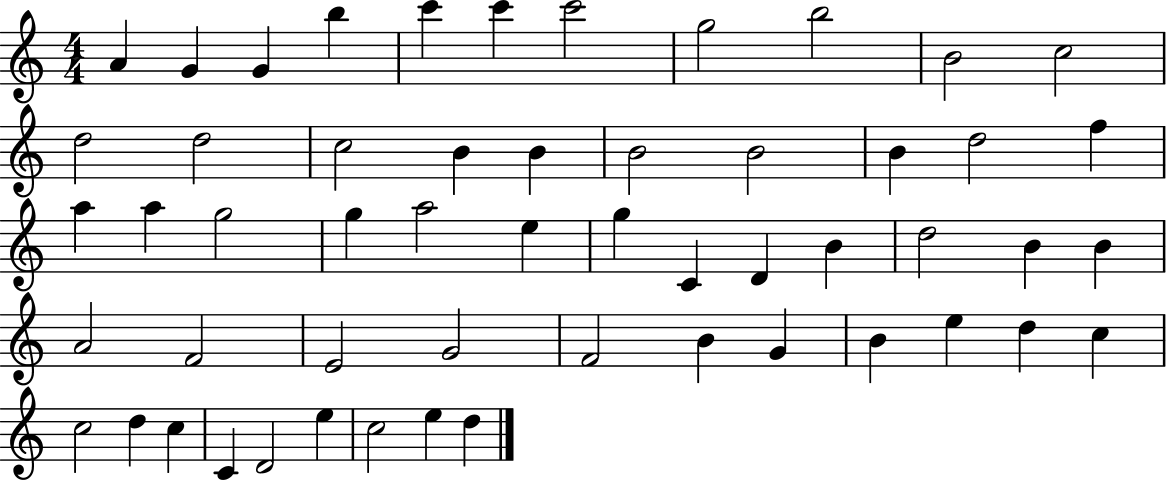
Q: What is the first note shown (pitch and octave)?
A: A4